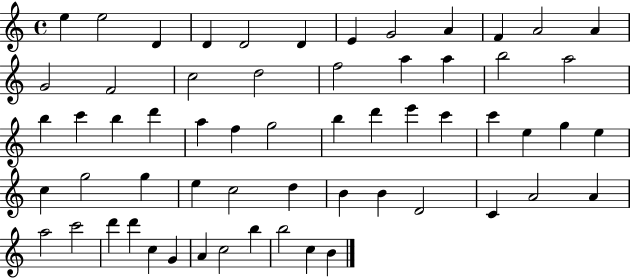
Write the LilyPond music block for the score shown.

{
  \clef treble
  \time 4/4
  \defaultTimeSignature
  \key c \major
  e''4 e''2 d'4 | d'4 d'2 d'4 | e'4 g'2 a'4 | f'4 a'2 a'4 | \break g'2 f'2 | c''2 d''2 | f''2 a''4 a''4 | b''2 a''2 | \break b''4 c'''4 b''4 d'''4 | a''4 f''4 g''2 | b''4 d'''4 e'''4 c'''4 | c'''4 e''4 g''4 e''4 | \break c''4 g''2 g''4 | e''4 c''2 d''4 | b'4 b'4 d'2 | c'4 a'2 a'4 | \break a''2 c'''2 | d'''4 d'''4 c''4 g'4 | a'4 c''2 b''4 | b''2 c''4 b'4 | \break \bar "|."
}